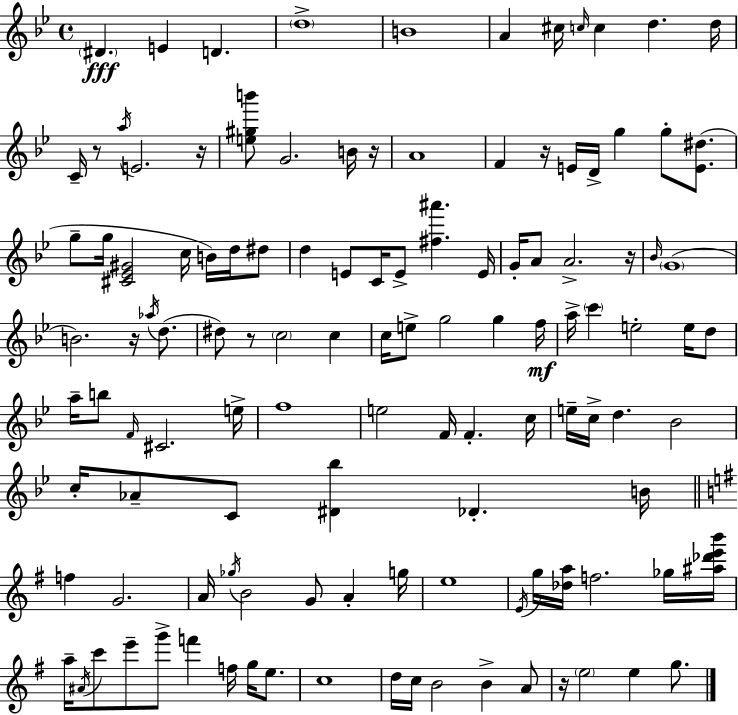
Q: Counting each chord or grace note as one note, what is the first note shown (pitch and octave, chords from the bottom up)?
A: D#4